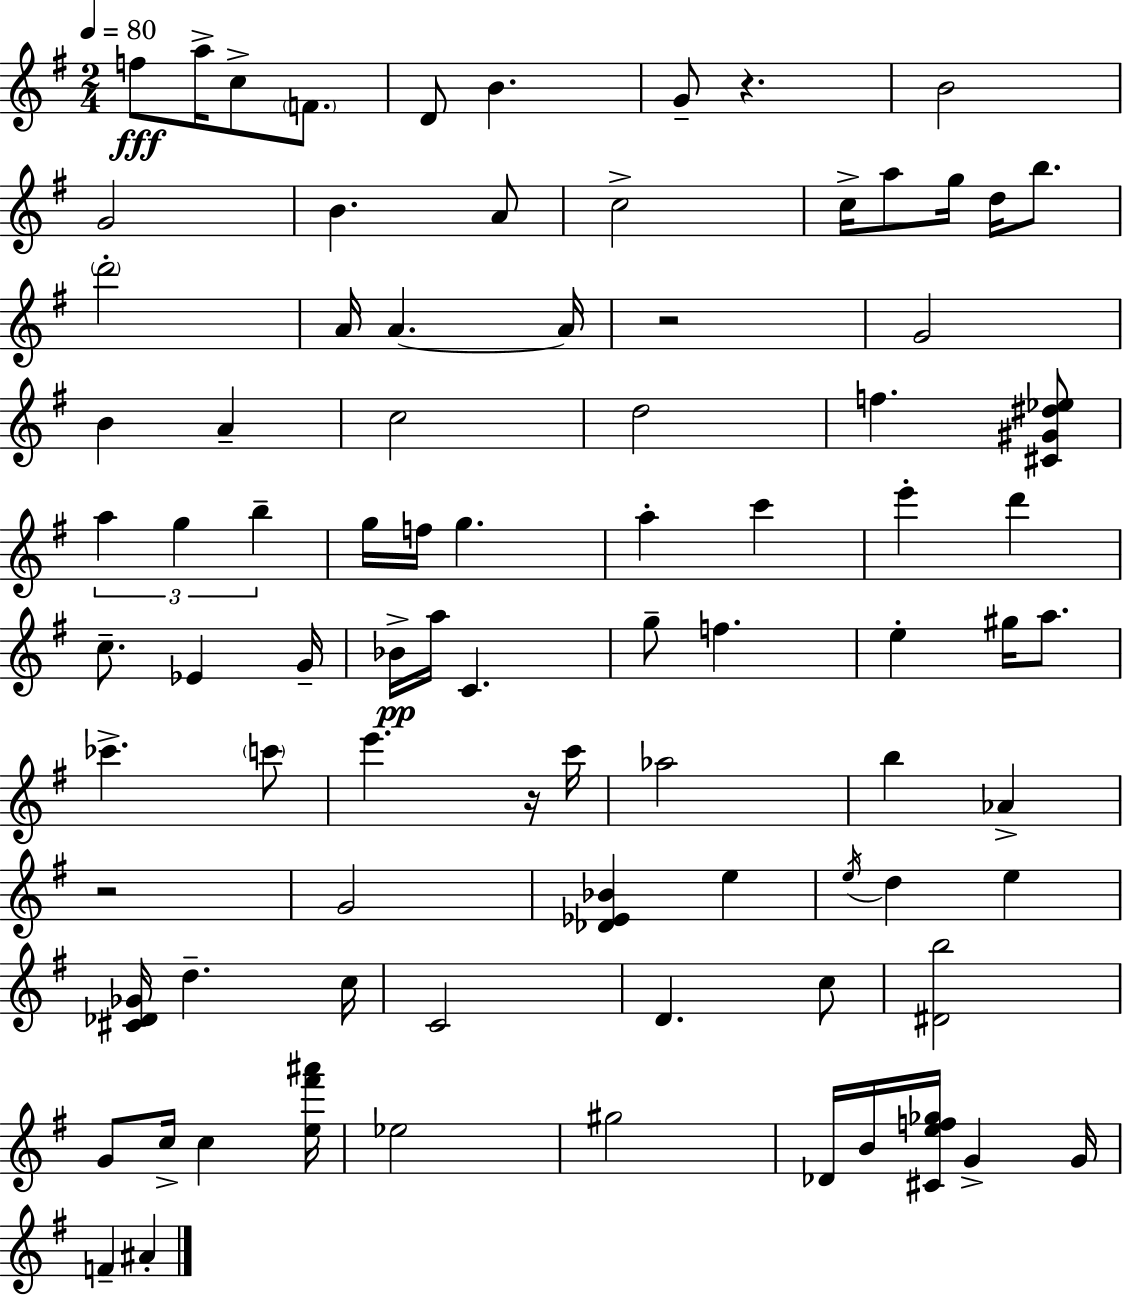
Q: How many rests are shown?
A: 4